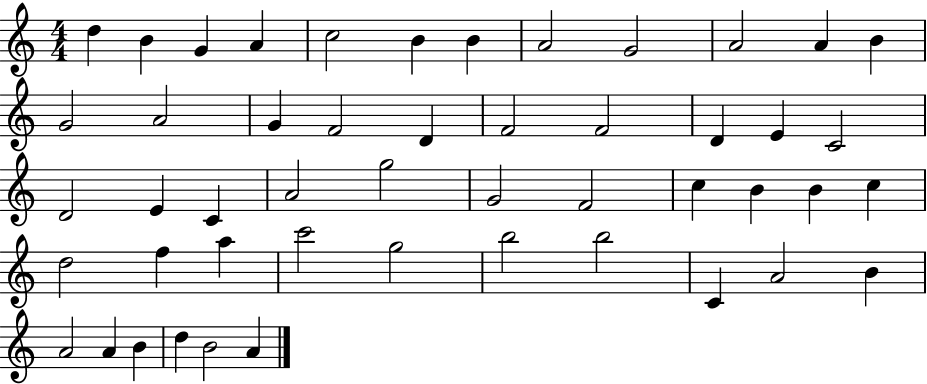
{
  \clef treble
  \numericTimeSignature
  \time 4/4
  \key c \major
  d''4 b'4 g'4 a'4 | c''2 b'4 b'4 | a'2 g'2 | a'2 a'4 b'4 | \break g'2 a'2 | g'4 f'2 d'4 | f'2 f'2 | d'4 e'4 c'2 | \break d'2 e'4 c'4 | a'2 g''2 | g'2 f'2 | c''4 b'4 b'4 c''4 | \break d''2 f''4 a''4 | c'''2 g''2 | b''2 b''2 | c'4 a'2 b'4 | \break a'2 a'4 b'4 | d''4 b'2 a'4 | \bar "|."
}